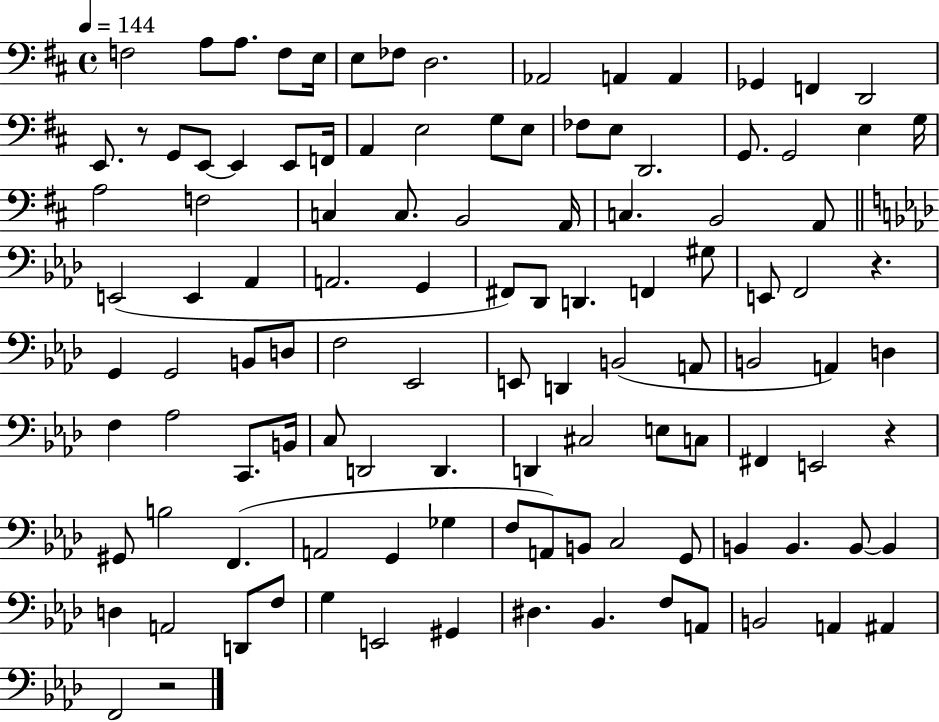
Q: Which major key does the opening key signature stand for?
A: D major